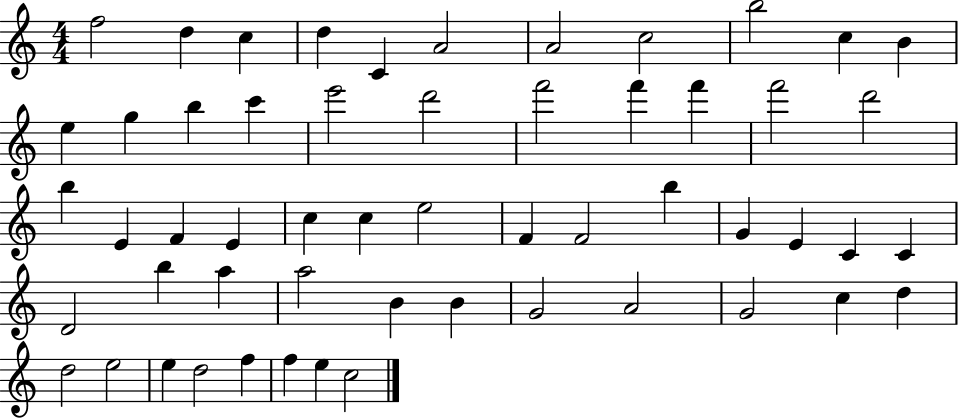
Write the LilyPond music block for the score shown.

{
  \clef treble
  \numericTimeSignature
  \time 4/4
  \key c \major
  f''2 d''4 c''4 | d''4 c'4 a'2 | a'2 c''2 | b''2 c''4 b'4 | \break e''4 g''4 b''4 c'''4 | e'''2 d'''2 | f'''2 f'''4 f'''4 | f'''2 d'''2 | \break b''4 e'4 f'4 e'4 | c''4 c''4 e''2 | f'4 f'2 b''4 | g'4 e'4 c'4 c'4 | \break d'2 b''4 a''4 | a''2 b'4 b'4 | g'2 a'2 | g'2 c''4 d''4 | \break d''2 e''2 | e''4 d''2 f''4 | f''4 e''4 c''2 | \bar "|."
}